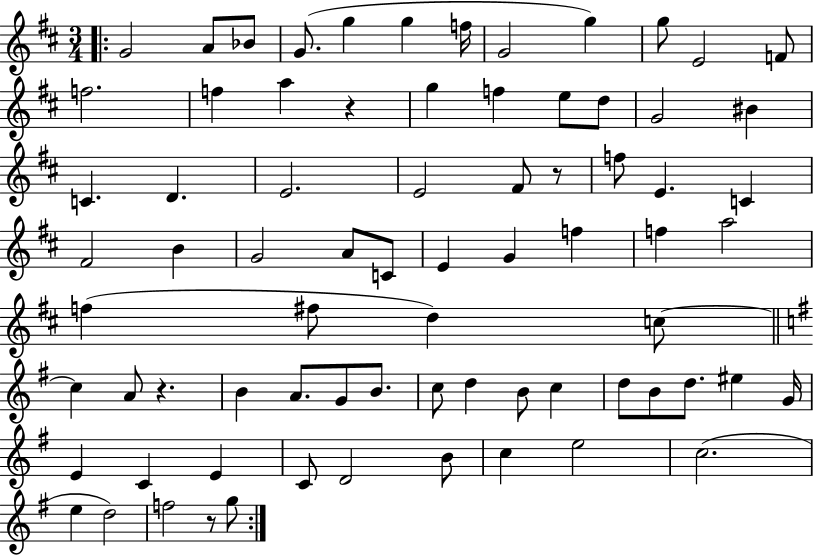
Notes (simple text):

G4/h A4/e Bb4/e G4/e. G5/q G5/q F5/s G4/h G5/q G5/e E4/h F4/e F5/h. F5/q A5/q R/q G5/q F5/q E5/e D5/e G4/h B#4/q C4/q. D4/q. E4/h. E4/h F#4/e R/e F5/e E4/q. C4/q F#4/h B4/q G4/h A4/e C4/e E4/q G4/q F5/q F5/q A5/h F5/q F#5/e D5/q C5/e C5/q A4/e R/q. B4/q A4/e. G4/e B4/e. C5/e D5/q B4/e C5/q D5/e B4/e D5/e. E#5/q G4/s E4/q C4/q E4/q C4/e D4/h B4/e C5/q E5/h C5/h. E5/q D5/h F5/h R/e G5/e